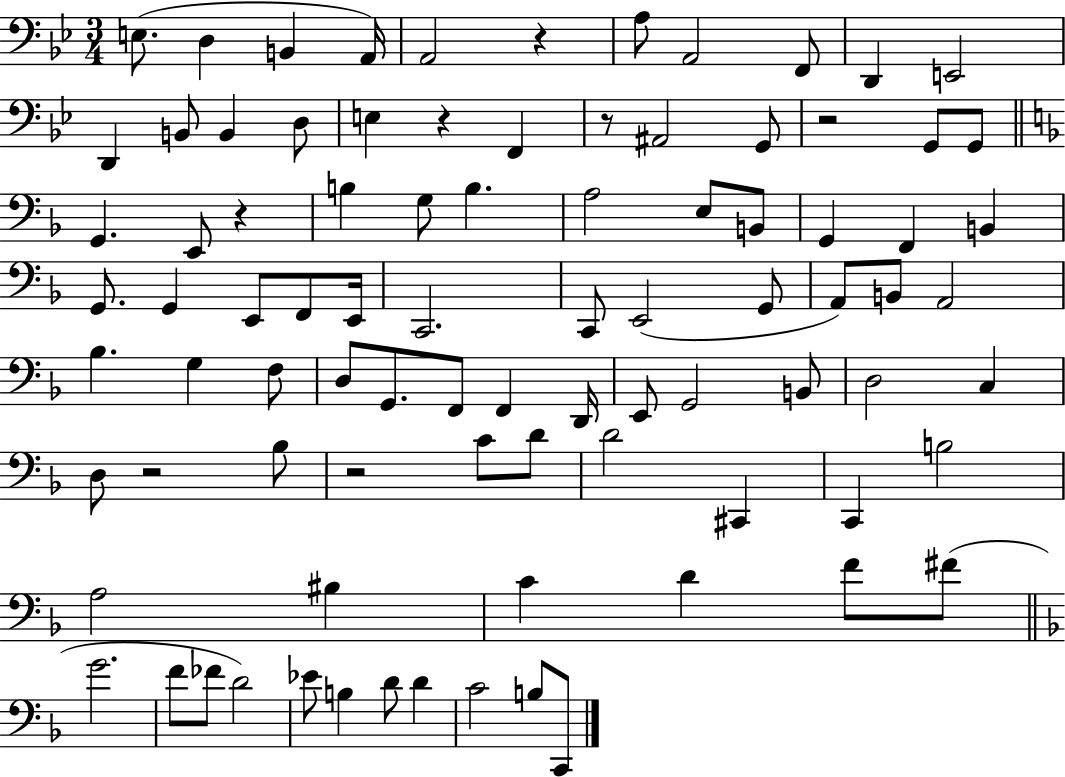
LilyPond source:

{
  \clef bass
  \numericTimeSignature
  \time 3/4
  \key bes \major
  e8.( d4 b,4 a,16) | a,2 r4 | a8 a,2 f,8 | d,4 e,2 | \break d,4 b,8 b,4 d8 | e4 r4 f,4 | r8 ais,2 g,8 | r2 g,8 g,8 | \break \bar "||" \break \key d \minor g,4. e,8 r4 | b4 g8 b4. | a2 e8 b,8 | g,4 f,4 b,4 | \break g,8. g,4 e,8 f,8 e,16 | c,2. | c,8 e,2( g,8 | a,8) b,8 a,2 | \break bes4. g4 f8 | d8 g,8. f,8 f,4 d,16 | e,8 g,2 b,8 | d2 c4 | \break d8 r2 bes8 | r2 c'8 d'8 | d'2 cis,4 | c,4 b2 | \break a2 bis4 | c'4 d'4 f'8 fis'8( | \bar "||" \break \key d \minor g'2. | f'8 fes'8 d'2) | ees'8 b4 d'8 d'4 | c'2 b8 c,8 | \break \bar "|."
}